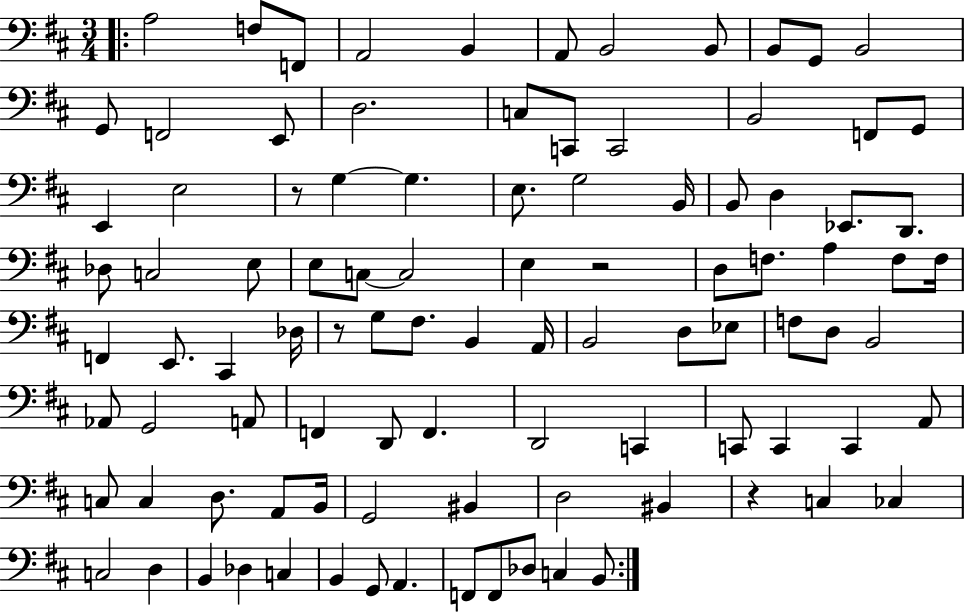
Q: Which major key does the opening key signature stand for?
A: D major